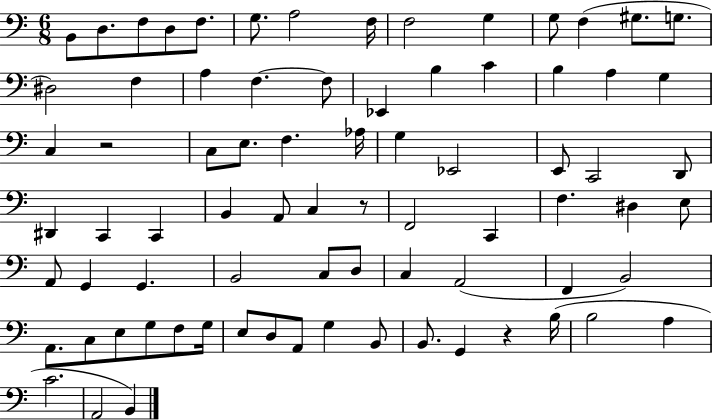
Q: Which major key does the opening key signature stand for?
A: C major